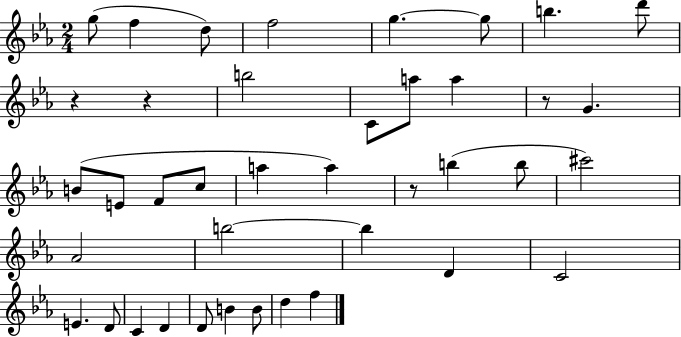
{
  \clef treble
  \numericTimeSignature
  \time 2/4
  \key ees \major
  g''8( f''4 d''8) | f''2 | g''4.~ g''8 | b''4. d'''8 | \break r4 r4 | b''2 | c'8 a''8 a''4 | r8 g'4. | \break b'8( e'8 f'8 c''8 | a''4 a''4) | r8 b''4( b''8 | cis'''2) | \break aes'2 | b''2~ | b''4 d'4 | c'2 | \break e'4. d'8 | c'4 d'4 | d'8 b'4 b'8 | d''4 f''4 | \break \bar "|."
}